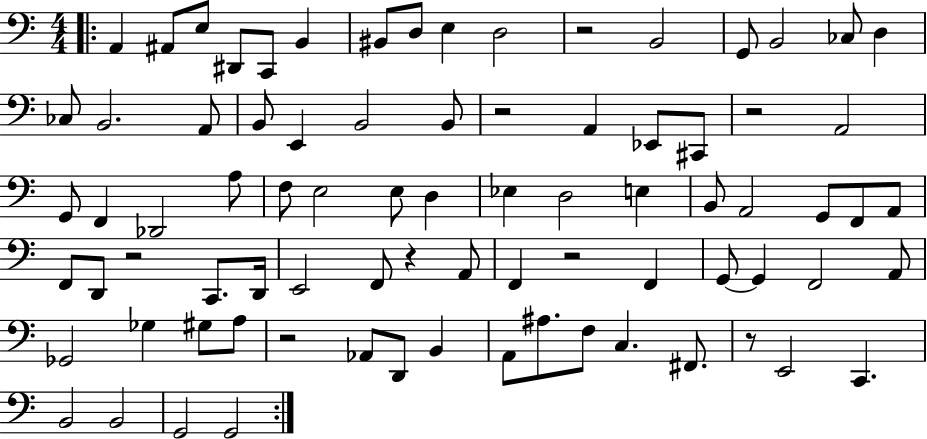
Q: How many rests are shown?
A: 8